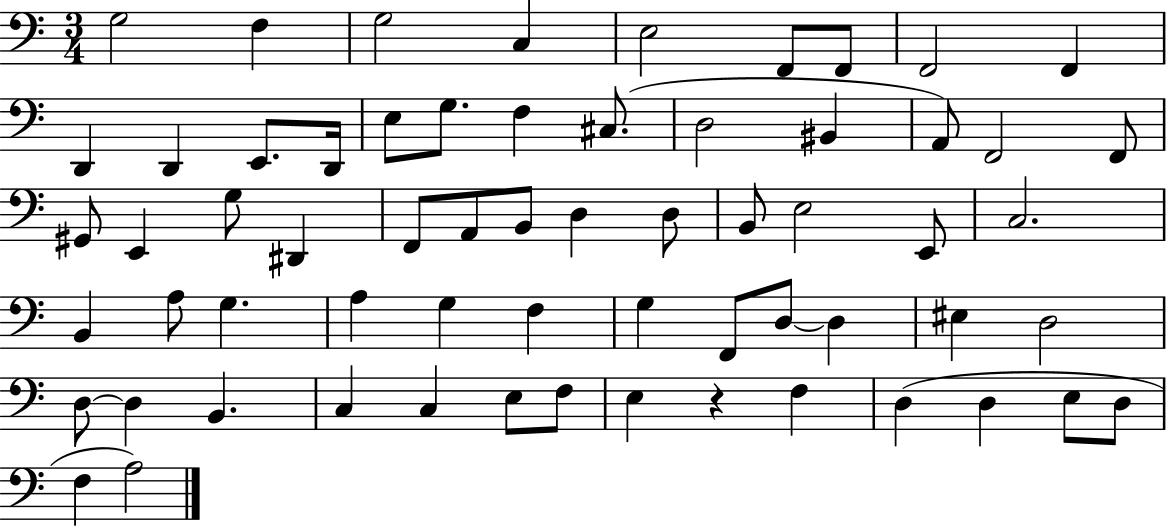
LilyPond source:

{
  \clef bass
  \numericTimeSignature
  \time 3/4
  \key c \major
  g2 f4 | g2 c4 | e2 f,8 f,8 | f,2 f,4 | \break d,4 d,4 e,8. d,16 | e8 g8. f4 cis8.( | d2 bis,4 | a,8) f,2 f,8 | \break gis,8 e,4 g8 dis,4 | f,8 a,8 b,8 d4 d8 | b,8 e2 e,8 | c2. | \break b,4 a8 g4. | a4 g4 f4 | g4 f,8 d8~ d4 | eis4 d2 | \break d8~ d4 b,4. | c4 c4 e8 f8 | e4 r4 f4 | d4( d4 e8 d8 | \break f4 a2) | \bar "|."
}